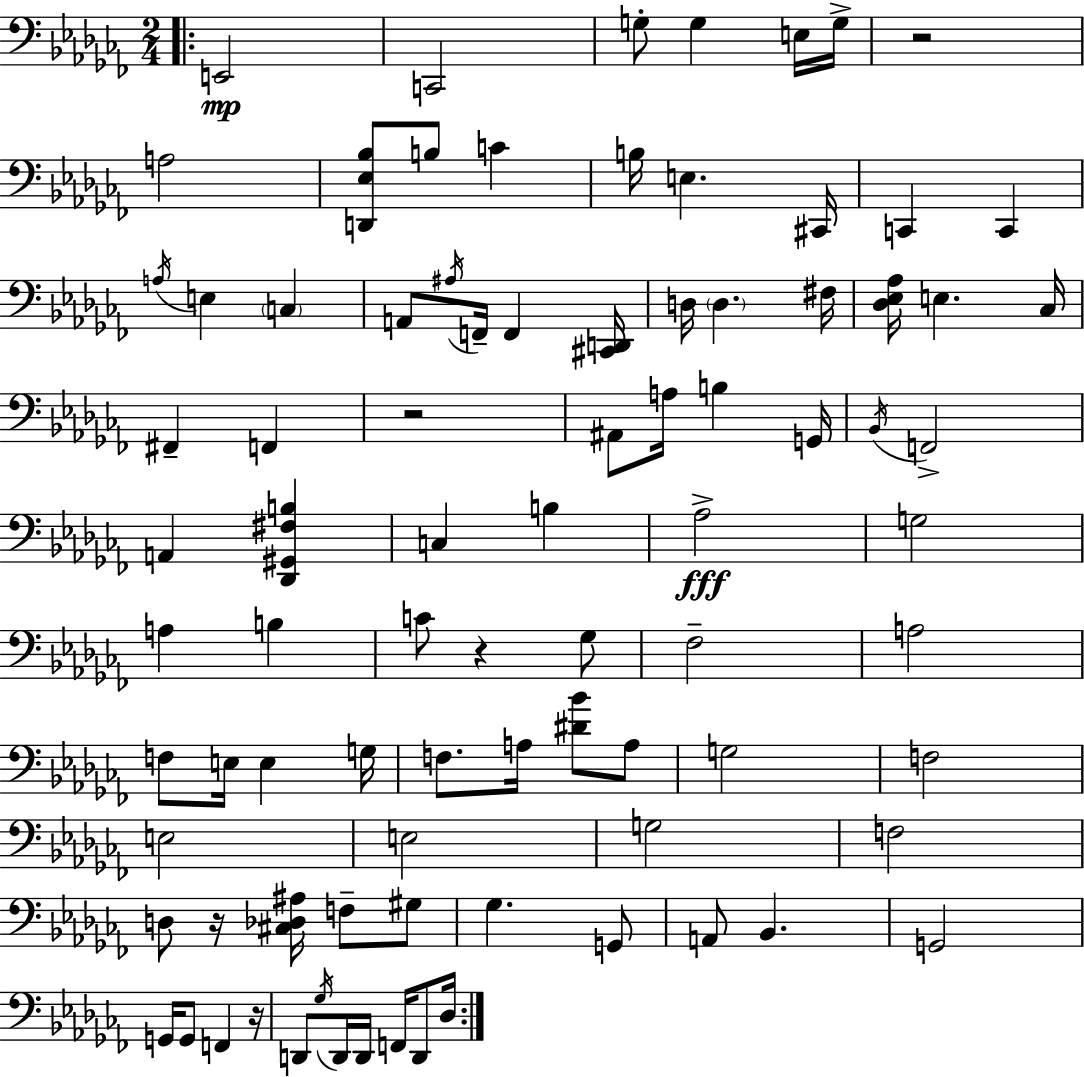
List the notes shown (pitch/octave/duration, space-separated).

E2/h C2/h G3/e G3/q E3/s G3/s R/h A3/h [D2,Eb3,Bb3]/e B3/e C4/q B3/s E3/q. C#2/s C2/q C2/q {A3/s} E3/q C3/q A2/e {A#3/s} F2/s F2/q [C#2,D2]/s D3/s D3/q. F#3/s [Db3,Eb3,Ab3]/s E3/q. Cb3/s F#2/q F2/q R/h A#2/e A3/s B3/q G2/s {Bb2/s} F2/h A2/q [Db2,G#2,F#3,B3]/q C3/q B3/q Ab3/h G3/h A3/q B3/q C4/e R/q Gb3/e Fb3/h A3/h F3/e E3/s E3/q G3/s F3/e. A3/s [D#4,Bb4]/e A3/e G3/h F3/h E3/h E3/h G3/h F3/h D3/e R/s [C#3,Db3,A#3]/s F3/e G#3/e Gb3/q. G2/e A2/e Bb2/q. G2/h G2/s G2/e F2/q R/s D2/e {Gb3/s} D2/s D2/s F2/s D2/e Db3/s